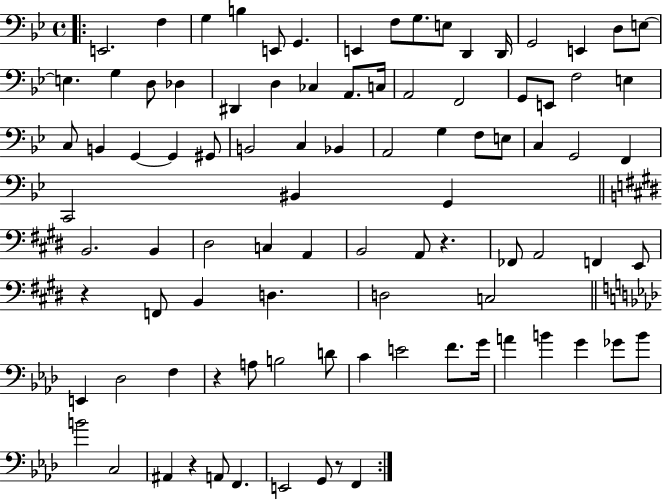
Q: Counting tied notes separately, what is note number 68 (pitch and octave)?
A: F3